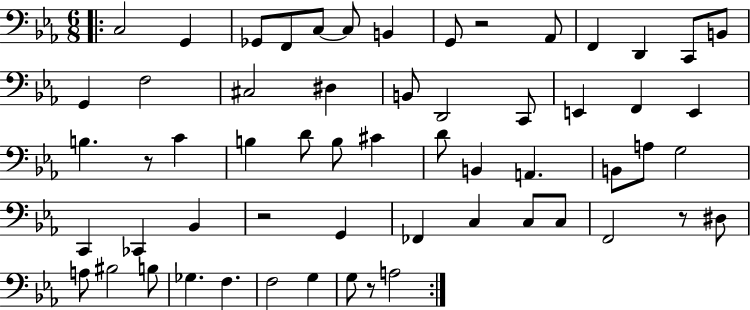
C3/h G2/q Gb2/e F2/e C3/e C3/e B2/q G2/e R/h Ab2/e F2/q D2/q C2/e B2/e G2/q F3/h C#3/h D#3/q B2/e D2/h C2/e E2/q F2/q E2/q B3/q. R/e C4/q B3/q D4/e B3/e C#4/q D4/e B2/q A2/q. B2/e A3/e G3/h C2/q Cb2/q Bb2/q R/h G2/q Fb2/q C3/q C3/e C3/e F2/h R/e D#3/e A3/e B#3/h B3/e Gb3/q. F3/q. F3/h G3/q G3/e R/e A3/h